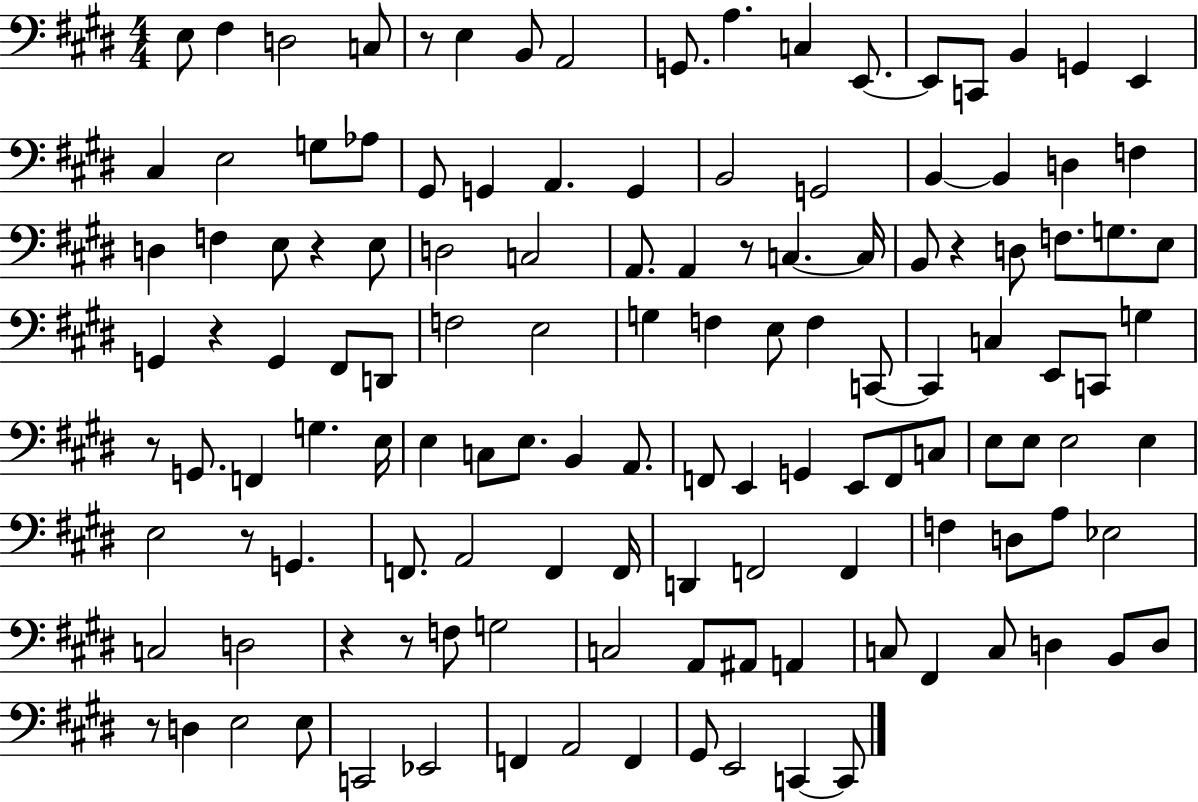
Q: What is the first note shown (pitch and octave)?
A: E3